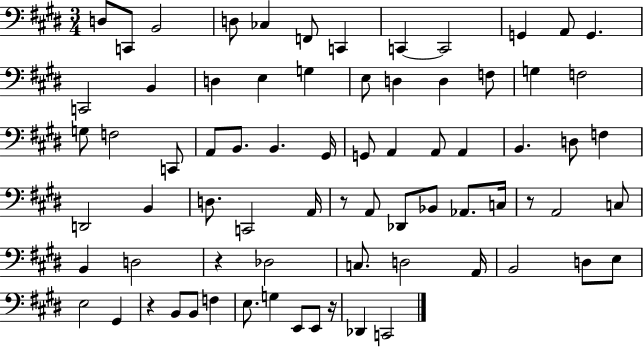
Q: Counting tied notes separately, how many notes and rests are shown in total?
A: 74